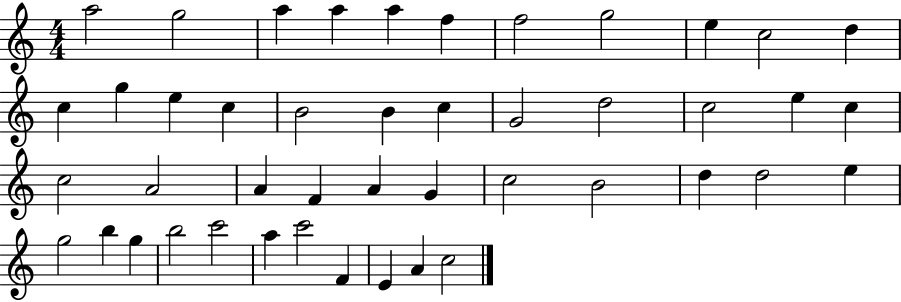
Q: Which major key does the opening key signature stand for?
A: C major